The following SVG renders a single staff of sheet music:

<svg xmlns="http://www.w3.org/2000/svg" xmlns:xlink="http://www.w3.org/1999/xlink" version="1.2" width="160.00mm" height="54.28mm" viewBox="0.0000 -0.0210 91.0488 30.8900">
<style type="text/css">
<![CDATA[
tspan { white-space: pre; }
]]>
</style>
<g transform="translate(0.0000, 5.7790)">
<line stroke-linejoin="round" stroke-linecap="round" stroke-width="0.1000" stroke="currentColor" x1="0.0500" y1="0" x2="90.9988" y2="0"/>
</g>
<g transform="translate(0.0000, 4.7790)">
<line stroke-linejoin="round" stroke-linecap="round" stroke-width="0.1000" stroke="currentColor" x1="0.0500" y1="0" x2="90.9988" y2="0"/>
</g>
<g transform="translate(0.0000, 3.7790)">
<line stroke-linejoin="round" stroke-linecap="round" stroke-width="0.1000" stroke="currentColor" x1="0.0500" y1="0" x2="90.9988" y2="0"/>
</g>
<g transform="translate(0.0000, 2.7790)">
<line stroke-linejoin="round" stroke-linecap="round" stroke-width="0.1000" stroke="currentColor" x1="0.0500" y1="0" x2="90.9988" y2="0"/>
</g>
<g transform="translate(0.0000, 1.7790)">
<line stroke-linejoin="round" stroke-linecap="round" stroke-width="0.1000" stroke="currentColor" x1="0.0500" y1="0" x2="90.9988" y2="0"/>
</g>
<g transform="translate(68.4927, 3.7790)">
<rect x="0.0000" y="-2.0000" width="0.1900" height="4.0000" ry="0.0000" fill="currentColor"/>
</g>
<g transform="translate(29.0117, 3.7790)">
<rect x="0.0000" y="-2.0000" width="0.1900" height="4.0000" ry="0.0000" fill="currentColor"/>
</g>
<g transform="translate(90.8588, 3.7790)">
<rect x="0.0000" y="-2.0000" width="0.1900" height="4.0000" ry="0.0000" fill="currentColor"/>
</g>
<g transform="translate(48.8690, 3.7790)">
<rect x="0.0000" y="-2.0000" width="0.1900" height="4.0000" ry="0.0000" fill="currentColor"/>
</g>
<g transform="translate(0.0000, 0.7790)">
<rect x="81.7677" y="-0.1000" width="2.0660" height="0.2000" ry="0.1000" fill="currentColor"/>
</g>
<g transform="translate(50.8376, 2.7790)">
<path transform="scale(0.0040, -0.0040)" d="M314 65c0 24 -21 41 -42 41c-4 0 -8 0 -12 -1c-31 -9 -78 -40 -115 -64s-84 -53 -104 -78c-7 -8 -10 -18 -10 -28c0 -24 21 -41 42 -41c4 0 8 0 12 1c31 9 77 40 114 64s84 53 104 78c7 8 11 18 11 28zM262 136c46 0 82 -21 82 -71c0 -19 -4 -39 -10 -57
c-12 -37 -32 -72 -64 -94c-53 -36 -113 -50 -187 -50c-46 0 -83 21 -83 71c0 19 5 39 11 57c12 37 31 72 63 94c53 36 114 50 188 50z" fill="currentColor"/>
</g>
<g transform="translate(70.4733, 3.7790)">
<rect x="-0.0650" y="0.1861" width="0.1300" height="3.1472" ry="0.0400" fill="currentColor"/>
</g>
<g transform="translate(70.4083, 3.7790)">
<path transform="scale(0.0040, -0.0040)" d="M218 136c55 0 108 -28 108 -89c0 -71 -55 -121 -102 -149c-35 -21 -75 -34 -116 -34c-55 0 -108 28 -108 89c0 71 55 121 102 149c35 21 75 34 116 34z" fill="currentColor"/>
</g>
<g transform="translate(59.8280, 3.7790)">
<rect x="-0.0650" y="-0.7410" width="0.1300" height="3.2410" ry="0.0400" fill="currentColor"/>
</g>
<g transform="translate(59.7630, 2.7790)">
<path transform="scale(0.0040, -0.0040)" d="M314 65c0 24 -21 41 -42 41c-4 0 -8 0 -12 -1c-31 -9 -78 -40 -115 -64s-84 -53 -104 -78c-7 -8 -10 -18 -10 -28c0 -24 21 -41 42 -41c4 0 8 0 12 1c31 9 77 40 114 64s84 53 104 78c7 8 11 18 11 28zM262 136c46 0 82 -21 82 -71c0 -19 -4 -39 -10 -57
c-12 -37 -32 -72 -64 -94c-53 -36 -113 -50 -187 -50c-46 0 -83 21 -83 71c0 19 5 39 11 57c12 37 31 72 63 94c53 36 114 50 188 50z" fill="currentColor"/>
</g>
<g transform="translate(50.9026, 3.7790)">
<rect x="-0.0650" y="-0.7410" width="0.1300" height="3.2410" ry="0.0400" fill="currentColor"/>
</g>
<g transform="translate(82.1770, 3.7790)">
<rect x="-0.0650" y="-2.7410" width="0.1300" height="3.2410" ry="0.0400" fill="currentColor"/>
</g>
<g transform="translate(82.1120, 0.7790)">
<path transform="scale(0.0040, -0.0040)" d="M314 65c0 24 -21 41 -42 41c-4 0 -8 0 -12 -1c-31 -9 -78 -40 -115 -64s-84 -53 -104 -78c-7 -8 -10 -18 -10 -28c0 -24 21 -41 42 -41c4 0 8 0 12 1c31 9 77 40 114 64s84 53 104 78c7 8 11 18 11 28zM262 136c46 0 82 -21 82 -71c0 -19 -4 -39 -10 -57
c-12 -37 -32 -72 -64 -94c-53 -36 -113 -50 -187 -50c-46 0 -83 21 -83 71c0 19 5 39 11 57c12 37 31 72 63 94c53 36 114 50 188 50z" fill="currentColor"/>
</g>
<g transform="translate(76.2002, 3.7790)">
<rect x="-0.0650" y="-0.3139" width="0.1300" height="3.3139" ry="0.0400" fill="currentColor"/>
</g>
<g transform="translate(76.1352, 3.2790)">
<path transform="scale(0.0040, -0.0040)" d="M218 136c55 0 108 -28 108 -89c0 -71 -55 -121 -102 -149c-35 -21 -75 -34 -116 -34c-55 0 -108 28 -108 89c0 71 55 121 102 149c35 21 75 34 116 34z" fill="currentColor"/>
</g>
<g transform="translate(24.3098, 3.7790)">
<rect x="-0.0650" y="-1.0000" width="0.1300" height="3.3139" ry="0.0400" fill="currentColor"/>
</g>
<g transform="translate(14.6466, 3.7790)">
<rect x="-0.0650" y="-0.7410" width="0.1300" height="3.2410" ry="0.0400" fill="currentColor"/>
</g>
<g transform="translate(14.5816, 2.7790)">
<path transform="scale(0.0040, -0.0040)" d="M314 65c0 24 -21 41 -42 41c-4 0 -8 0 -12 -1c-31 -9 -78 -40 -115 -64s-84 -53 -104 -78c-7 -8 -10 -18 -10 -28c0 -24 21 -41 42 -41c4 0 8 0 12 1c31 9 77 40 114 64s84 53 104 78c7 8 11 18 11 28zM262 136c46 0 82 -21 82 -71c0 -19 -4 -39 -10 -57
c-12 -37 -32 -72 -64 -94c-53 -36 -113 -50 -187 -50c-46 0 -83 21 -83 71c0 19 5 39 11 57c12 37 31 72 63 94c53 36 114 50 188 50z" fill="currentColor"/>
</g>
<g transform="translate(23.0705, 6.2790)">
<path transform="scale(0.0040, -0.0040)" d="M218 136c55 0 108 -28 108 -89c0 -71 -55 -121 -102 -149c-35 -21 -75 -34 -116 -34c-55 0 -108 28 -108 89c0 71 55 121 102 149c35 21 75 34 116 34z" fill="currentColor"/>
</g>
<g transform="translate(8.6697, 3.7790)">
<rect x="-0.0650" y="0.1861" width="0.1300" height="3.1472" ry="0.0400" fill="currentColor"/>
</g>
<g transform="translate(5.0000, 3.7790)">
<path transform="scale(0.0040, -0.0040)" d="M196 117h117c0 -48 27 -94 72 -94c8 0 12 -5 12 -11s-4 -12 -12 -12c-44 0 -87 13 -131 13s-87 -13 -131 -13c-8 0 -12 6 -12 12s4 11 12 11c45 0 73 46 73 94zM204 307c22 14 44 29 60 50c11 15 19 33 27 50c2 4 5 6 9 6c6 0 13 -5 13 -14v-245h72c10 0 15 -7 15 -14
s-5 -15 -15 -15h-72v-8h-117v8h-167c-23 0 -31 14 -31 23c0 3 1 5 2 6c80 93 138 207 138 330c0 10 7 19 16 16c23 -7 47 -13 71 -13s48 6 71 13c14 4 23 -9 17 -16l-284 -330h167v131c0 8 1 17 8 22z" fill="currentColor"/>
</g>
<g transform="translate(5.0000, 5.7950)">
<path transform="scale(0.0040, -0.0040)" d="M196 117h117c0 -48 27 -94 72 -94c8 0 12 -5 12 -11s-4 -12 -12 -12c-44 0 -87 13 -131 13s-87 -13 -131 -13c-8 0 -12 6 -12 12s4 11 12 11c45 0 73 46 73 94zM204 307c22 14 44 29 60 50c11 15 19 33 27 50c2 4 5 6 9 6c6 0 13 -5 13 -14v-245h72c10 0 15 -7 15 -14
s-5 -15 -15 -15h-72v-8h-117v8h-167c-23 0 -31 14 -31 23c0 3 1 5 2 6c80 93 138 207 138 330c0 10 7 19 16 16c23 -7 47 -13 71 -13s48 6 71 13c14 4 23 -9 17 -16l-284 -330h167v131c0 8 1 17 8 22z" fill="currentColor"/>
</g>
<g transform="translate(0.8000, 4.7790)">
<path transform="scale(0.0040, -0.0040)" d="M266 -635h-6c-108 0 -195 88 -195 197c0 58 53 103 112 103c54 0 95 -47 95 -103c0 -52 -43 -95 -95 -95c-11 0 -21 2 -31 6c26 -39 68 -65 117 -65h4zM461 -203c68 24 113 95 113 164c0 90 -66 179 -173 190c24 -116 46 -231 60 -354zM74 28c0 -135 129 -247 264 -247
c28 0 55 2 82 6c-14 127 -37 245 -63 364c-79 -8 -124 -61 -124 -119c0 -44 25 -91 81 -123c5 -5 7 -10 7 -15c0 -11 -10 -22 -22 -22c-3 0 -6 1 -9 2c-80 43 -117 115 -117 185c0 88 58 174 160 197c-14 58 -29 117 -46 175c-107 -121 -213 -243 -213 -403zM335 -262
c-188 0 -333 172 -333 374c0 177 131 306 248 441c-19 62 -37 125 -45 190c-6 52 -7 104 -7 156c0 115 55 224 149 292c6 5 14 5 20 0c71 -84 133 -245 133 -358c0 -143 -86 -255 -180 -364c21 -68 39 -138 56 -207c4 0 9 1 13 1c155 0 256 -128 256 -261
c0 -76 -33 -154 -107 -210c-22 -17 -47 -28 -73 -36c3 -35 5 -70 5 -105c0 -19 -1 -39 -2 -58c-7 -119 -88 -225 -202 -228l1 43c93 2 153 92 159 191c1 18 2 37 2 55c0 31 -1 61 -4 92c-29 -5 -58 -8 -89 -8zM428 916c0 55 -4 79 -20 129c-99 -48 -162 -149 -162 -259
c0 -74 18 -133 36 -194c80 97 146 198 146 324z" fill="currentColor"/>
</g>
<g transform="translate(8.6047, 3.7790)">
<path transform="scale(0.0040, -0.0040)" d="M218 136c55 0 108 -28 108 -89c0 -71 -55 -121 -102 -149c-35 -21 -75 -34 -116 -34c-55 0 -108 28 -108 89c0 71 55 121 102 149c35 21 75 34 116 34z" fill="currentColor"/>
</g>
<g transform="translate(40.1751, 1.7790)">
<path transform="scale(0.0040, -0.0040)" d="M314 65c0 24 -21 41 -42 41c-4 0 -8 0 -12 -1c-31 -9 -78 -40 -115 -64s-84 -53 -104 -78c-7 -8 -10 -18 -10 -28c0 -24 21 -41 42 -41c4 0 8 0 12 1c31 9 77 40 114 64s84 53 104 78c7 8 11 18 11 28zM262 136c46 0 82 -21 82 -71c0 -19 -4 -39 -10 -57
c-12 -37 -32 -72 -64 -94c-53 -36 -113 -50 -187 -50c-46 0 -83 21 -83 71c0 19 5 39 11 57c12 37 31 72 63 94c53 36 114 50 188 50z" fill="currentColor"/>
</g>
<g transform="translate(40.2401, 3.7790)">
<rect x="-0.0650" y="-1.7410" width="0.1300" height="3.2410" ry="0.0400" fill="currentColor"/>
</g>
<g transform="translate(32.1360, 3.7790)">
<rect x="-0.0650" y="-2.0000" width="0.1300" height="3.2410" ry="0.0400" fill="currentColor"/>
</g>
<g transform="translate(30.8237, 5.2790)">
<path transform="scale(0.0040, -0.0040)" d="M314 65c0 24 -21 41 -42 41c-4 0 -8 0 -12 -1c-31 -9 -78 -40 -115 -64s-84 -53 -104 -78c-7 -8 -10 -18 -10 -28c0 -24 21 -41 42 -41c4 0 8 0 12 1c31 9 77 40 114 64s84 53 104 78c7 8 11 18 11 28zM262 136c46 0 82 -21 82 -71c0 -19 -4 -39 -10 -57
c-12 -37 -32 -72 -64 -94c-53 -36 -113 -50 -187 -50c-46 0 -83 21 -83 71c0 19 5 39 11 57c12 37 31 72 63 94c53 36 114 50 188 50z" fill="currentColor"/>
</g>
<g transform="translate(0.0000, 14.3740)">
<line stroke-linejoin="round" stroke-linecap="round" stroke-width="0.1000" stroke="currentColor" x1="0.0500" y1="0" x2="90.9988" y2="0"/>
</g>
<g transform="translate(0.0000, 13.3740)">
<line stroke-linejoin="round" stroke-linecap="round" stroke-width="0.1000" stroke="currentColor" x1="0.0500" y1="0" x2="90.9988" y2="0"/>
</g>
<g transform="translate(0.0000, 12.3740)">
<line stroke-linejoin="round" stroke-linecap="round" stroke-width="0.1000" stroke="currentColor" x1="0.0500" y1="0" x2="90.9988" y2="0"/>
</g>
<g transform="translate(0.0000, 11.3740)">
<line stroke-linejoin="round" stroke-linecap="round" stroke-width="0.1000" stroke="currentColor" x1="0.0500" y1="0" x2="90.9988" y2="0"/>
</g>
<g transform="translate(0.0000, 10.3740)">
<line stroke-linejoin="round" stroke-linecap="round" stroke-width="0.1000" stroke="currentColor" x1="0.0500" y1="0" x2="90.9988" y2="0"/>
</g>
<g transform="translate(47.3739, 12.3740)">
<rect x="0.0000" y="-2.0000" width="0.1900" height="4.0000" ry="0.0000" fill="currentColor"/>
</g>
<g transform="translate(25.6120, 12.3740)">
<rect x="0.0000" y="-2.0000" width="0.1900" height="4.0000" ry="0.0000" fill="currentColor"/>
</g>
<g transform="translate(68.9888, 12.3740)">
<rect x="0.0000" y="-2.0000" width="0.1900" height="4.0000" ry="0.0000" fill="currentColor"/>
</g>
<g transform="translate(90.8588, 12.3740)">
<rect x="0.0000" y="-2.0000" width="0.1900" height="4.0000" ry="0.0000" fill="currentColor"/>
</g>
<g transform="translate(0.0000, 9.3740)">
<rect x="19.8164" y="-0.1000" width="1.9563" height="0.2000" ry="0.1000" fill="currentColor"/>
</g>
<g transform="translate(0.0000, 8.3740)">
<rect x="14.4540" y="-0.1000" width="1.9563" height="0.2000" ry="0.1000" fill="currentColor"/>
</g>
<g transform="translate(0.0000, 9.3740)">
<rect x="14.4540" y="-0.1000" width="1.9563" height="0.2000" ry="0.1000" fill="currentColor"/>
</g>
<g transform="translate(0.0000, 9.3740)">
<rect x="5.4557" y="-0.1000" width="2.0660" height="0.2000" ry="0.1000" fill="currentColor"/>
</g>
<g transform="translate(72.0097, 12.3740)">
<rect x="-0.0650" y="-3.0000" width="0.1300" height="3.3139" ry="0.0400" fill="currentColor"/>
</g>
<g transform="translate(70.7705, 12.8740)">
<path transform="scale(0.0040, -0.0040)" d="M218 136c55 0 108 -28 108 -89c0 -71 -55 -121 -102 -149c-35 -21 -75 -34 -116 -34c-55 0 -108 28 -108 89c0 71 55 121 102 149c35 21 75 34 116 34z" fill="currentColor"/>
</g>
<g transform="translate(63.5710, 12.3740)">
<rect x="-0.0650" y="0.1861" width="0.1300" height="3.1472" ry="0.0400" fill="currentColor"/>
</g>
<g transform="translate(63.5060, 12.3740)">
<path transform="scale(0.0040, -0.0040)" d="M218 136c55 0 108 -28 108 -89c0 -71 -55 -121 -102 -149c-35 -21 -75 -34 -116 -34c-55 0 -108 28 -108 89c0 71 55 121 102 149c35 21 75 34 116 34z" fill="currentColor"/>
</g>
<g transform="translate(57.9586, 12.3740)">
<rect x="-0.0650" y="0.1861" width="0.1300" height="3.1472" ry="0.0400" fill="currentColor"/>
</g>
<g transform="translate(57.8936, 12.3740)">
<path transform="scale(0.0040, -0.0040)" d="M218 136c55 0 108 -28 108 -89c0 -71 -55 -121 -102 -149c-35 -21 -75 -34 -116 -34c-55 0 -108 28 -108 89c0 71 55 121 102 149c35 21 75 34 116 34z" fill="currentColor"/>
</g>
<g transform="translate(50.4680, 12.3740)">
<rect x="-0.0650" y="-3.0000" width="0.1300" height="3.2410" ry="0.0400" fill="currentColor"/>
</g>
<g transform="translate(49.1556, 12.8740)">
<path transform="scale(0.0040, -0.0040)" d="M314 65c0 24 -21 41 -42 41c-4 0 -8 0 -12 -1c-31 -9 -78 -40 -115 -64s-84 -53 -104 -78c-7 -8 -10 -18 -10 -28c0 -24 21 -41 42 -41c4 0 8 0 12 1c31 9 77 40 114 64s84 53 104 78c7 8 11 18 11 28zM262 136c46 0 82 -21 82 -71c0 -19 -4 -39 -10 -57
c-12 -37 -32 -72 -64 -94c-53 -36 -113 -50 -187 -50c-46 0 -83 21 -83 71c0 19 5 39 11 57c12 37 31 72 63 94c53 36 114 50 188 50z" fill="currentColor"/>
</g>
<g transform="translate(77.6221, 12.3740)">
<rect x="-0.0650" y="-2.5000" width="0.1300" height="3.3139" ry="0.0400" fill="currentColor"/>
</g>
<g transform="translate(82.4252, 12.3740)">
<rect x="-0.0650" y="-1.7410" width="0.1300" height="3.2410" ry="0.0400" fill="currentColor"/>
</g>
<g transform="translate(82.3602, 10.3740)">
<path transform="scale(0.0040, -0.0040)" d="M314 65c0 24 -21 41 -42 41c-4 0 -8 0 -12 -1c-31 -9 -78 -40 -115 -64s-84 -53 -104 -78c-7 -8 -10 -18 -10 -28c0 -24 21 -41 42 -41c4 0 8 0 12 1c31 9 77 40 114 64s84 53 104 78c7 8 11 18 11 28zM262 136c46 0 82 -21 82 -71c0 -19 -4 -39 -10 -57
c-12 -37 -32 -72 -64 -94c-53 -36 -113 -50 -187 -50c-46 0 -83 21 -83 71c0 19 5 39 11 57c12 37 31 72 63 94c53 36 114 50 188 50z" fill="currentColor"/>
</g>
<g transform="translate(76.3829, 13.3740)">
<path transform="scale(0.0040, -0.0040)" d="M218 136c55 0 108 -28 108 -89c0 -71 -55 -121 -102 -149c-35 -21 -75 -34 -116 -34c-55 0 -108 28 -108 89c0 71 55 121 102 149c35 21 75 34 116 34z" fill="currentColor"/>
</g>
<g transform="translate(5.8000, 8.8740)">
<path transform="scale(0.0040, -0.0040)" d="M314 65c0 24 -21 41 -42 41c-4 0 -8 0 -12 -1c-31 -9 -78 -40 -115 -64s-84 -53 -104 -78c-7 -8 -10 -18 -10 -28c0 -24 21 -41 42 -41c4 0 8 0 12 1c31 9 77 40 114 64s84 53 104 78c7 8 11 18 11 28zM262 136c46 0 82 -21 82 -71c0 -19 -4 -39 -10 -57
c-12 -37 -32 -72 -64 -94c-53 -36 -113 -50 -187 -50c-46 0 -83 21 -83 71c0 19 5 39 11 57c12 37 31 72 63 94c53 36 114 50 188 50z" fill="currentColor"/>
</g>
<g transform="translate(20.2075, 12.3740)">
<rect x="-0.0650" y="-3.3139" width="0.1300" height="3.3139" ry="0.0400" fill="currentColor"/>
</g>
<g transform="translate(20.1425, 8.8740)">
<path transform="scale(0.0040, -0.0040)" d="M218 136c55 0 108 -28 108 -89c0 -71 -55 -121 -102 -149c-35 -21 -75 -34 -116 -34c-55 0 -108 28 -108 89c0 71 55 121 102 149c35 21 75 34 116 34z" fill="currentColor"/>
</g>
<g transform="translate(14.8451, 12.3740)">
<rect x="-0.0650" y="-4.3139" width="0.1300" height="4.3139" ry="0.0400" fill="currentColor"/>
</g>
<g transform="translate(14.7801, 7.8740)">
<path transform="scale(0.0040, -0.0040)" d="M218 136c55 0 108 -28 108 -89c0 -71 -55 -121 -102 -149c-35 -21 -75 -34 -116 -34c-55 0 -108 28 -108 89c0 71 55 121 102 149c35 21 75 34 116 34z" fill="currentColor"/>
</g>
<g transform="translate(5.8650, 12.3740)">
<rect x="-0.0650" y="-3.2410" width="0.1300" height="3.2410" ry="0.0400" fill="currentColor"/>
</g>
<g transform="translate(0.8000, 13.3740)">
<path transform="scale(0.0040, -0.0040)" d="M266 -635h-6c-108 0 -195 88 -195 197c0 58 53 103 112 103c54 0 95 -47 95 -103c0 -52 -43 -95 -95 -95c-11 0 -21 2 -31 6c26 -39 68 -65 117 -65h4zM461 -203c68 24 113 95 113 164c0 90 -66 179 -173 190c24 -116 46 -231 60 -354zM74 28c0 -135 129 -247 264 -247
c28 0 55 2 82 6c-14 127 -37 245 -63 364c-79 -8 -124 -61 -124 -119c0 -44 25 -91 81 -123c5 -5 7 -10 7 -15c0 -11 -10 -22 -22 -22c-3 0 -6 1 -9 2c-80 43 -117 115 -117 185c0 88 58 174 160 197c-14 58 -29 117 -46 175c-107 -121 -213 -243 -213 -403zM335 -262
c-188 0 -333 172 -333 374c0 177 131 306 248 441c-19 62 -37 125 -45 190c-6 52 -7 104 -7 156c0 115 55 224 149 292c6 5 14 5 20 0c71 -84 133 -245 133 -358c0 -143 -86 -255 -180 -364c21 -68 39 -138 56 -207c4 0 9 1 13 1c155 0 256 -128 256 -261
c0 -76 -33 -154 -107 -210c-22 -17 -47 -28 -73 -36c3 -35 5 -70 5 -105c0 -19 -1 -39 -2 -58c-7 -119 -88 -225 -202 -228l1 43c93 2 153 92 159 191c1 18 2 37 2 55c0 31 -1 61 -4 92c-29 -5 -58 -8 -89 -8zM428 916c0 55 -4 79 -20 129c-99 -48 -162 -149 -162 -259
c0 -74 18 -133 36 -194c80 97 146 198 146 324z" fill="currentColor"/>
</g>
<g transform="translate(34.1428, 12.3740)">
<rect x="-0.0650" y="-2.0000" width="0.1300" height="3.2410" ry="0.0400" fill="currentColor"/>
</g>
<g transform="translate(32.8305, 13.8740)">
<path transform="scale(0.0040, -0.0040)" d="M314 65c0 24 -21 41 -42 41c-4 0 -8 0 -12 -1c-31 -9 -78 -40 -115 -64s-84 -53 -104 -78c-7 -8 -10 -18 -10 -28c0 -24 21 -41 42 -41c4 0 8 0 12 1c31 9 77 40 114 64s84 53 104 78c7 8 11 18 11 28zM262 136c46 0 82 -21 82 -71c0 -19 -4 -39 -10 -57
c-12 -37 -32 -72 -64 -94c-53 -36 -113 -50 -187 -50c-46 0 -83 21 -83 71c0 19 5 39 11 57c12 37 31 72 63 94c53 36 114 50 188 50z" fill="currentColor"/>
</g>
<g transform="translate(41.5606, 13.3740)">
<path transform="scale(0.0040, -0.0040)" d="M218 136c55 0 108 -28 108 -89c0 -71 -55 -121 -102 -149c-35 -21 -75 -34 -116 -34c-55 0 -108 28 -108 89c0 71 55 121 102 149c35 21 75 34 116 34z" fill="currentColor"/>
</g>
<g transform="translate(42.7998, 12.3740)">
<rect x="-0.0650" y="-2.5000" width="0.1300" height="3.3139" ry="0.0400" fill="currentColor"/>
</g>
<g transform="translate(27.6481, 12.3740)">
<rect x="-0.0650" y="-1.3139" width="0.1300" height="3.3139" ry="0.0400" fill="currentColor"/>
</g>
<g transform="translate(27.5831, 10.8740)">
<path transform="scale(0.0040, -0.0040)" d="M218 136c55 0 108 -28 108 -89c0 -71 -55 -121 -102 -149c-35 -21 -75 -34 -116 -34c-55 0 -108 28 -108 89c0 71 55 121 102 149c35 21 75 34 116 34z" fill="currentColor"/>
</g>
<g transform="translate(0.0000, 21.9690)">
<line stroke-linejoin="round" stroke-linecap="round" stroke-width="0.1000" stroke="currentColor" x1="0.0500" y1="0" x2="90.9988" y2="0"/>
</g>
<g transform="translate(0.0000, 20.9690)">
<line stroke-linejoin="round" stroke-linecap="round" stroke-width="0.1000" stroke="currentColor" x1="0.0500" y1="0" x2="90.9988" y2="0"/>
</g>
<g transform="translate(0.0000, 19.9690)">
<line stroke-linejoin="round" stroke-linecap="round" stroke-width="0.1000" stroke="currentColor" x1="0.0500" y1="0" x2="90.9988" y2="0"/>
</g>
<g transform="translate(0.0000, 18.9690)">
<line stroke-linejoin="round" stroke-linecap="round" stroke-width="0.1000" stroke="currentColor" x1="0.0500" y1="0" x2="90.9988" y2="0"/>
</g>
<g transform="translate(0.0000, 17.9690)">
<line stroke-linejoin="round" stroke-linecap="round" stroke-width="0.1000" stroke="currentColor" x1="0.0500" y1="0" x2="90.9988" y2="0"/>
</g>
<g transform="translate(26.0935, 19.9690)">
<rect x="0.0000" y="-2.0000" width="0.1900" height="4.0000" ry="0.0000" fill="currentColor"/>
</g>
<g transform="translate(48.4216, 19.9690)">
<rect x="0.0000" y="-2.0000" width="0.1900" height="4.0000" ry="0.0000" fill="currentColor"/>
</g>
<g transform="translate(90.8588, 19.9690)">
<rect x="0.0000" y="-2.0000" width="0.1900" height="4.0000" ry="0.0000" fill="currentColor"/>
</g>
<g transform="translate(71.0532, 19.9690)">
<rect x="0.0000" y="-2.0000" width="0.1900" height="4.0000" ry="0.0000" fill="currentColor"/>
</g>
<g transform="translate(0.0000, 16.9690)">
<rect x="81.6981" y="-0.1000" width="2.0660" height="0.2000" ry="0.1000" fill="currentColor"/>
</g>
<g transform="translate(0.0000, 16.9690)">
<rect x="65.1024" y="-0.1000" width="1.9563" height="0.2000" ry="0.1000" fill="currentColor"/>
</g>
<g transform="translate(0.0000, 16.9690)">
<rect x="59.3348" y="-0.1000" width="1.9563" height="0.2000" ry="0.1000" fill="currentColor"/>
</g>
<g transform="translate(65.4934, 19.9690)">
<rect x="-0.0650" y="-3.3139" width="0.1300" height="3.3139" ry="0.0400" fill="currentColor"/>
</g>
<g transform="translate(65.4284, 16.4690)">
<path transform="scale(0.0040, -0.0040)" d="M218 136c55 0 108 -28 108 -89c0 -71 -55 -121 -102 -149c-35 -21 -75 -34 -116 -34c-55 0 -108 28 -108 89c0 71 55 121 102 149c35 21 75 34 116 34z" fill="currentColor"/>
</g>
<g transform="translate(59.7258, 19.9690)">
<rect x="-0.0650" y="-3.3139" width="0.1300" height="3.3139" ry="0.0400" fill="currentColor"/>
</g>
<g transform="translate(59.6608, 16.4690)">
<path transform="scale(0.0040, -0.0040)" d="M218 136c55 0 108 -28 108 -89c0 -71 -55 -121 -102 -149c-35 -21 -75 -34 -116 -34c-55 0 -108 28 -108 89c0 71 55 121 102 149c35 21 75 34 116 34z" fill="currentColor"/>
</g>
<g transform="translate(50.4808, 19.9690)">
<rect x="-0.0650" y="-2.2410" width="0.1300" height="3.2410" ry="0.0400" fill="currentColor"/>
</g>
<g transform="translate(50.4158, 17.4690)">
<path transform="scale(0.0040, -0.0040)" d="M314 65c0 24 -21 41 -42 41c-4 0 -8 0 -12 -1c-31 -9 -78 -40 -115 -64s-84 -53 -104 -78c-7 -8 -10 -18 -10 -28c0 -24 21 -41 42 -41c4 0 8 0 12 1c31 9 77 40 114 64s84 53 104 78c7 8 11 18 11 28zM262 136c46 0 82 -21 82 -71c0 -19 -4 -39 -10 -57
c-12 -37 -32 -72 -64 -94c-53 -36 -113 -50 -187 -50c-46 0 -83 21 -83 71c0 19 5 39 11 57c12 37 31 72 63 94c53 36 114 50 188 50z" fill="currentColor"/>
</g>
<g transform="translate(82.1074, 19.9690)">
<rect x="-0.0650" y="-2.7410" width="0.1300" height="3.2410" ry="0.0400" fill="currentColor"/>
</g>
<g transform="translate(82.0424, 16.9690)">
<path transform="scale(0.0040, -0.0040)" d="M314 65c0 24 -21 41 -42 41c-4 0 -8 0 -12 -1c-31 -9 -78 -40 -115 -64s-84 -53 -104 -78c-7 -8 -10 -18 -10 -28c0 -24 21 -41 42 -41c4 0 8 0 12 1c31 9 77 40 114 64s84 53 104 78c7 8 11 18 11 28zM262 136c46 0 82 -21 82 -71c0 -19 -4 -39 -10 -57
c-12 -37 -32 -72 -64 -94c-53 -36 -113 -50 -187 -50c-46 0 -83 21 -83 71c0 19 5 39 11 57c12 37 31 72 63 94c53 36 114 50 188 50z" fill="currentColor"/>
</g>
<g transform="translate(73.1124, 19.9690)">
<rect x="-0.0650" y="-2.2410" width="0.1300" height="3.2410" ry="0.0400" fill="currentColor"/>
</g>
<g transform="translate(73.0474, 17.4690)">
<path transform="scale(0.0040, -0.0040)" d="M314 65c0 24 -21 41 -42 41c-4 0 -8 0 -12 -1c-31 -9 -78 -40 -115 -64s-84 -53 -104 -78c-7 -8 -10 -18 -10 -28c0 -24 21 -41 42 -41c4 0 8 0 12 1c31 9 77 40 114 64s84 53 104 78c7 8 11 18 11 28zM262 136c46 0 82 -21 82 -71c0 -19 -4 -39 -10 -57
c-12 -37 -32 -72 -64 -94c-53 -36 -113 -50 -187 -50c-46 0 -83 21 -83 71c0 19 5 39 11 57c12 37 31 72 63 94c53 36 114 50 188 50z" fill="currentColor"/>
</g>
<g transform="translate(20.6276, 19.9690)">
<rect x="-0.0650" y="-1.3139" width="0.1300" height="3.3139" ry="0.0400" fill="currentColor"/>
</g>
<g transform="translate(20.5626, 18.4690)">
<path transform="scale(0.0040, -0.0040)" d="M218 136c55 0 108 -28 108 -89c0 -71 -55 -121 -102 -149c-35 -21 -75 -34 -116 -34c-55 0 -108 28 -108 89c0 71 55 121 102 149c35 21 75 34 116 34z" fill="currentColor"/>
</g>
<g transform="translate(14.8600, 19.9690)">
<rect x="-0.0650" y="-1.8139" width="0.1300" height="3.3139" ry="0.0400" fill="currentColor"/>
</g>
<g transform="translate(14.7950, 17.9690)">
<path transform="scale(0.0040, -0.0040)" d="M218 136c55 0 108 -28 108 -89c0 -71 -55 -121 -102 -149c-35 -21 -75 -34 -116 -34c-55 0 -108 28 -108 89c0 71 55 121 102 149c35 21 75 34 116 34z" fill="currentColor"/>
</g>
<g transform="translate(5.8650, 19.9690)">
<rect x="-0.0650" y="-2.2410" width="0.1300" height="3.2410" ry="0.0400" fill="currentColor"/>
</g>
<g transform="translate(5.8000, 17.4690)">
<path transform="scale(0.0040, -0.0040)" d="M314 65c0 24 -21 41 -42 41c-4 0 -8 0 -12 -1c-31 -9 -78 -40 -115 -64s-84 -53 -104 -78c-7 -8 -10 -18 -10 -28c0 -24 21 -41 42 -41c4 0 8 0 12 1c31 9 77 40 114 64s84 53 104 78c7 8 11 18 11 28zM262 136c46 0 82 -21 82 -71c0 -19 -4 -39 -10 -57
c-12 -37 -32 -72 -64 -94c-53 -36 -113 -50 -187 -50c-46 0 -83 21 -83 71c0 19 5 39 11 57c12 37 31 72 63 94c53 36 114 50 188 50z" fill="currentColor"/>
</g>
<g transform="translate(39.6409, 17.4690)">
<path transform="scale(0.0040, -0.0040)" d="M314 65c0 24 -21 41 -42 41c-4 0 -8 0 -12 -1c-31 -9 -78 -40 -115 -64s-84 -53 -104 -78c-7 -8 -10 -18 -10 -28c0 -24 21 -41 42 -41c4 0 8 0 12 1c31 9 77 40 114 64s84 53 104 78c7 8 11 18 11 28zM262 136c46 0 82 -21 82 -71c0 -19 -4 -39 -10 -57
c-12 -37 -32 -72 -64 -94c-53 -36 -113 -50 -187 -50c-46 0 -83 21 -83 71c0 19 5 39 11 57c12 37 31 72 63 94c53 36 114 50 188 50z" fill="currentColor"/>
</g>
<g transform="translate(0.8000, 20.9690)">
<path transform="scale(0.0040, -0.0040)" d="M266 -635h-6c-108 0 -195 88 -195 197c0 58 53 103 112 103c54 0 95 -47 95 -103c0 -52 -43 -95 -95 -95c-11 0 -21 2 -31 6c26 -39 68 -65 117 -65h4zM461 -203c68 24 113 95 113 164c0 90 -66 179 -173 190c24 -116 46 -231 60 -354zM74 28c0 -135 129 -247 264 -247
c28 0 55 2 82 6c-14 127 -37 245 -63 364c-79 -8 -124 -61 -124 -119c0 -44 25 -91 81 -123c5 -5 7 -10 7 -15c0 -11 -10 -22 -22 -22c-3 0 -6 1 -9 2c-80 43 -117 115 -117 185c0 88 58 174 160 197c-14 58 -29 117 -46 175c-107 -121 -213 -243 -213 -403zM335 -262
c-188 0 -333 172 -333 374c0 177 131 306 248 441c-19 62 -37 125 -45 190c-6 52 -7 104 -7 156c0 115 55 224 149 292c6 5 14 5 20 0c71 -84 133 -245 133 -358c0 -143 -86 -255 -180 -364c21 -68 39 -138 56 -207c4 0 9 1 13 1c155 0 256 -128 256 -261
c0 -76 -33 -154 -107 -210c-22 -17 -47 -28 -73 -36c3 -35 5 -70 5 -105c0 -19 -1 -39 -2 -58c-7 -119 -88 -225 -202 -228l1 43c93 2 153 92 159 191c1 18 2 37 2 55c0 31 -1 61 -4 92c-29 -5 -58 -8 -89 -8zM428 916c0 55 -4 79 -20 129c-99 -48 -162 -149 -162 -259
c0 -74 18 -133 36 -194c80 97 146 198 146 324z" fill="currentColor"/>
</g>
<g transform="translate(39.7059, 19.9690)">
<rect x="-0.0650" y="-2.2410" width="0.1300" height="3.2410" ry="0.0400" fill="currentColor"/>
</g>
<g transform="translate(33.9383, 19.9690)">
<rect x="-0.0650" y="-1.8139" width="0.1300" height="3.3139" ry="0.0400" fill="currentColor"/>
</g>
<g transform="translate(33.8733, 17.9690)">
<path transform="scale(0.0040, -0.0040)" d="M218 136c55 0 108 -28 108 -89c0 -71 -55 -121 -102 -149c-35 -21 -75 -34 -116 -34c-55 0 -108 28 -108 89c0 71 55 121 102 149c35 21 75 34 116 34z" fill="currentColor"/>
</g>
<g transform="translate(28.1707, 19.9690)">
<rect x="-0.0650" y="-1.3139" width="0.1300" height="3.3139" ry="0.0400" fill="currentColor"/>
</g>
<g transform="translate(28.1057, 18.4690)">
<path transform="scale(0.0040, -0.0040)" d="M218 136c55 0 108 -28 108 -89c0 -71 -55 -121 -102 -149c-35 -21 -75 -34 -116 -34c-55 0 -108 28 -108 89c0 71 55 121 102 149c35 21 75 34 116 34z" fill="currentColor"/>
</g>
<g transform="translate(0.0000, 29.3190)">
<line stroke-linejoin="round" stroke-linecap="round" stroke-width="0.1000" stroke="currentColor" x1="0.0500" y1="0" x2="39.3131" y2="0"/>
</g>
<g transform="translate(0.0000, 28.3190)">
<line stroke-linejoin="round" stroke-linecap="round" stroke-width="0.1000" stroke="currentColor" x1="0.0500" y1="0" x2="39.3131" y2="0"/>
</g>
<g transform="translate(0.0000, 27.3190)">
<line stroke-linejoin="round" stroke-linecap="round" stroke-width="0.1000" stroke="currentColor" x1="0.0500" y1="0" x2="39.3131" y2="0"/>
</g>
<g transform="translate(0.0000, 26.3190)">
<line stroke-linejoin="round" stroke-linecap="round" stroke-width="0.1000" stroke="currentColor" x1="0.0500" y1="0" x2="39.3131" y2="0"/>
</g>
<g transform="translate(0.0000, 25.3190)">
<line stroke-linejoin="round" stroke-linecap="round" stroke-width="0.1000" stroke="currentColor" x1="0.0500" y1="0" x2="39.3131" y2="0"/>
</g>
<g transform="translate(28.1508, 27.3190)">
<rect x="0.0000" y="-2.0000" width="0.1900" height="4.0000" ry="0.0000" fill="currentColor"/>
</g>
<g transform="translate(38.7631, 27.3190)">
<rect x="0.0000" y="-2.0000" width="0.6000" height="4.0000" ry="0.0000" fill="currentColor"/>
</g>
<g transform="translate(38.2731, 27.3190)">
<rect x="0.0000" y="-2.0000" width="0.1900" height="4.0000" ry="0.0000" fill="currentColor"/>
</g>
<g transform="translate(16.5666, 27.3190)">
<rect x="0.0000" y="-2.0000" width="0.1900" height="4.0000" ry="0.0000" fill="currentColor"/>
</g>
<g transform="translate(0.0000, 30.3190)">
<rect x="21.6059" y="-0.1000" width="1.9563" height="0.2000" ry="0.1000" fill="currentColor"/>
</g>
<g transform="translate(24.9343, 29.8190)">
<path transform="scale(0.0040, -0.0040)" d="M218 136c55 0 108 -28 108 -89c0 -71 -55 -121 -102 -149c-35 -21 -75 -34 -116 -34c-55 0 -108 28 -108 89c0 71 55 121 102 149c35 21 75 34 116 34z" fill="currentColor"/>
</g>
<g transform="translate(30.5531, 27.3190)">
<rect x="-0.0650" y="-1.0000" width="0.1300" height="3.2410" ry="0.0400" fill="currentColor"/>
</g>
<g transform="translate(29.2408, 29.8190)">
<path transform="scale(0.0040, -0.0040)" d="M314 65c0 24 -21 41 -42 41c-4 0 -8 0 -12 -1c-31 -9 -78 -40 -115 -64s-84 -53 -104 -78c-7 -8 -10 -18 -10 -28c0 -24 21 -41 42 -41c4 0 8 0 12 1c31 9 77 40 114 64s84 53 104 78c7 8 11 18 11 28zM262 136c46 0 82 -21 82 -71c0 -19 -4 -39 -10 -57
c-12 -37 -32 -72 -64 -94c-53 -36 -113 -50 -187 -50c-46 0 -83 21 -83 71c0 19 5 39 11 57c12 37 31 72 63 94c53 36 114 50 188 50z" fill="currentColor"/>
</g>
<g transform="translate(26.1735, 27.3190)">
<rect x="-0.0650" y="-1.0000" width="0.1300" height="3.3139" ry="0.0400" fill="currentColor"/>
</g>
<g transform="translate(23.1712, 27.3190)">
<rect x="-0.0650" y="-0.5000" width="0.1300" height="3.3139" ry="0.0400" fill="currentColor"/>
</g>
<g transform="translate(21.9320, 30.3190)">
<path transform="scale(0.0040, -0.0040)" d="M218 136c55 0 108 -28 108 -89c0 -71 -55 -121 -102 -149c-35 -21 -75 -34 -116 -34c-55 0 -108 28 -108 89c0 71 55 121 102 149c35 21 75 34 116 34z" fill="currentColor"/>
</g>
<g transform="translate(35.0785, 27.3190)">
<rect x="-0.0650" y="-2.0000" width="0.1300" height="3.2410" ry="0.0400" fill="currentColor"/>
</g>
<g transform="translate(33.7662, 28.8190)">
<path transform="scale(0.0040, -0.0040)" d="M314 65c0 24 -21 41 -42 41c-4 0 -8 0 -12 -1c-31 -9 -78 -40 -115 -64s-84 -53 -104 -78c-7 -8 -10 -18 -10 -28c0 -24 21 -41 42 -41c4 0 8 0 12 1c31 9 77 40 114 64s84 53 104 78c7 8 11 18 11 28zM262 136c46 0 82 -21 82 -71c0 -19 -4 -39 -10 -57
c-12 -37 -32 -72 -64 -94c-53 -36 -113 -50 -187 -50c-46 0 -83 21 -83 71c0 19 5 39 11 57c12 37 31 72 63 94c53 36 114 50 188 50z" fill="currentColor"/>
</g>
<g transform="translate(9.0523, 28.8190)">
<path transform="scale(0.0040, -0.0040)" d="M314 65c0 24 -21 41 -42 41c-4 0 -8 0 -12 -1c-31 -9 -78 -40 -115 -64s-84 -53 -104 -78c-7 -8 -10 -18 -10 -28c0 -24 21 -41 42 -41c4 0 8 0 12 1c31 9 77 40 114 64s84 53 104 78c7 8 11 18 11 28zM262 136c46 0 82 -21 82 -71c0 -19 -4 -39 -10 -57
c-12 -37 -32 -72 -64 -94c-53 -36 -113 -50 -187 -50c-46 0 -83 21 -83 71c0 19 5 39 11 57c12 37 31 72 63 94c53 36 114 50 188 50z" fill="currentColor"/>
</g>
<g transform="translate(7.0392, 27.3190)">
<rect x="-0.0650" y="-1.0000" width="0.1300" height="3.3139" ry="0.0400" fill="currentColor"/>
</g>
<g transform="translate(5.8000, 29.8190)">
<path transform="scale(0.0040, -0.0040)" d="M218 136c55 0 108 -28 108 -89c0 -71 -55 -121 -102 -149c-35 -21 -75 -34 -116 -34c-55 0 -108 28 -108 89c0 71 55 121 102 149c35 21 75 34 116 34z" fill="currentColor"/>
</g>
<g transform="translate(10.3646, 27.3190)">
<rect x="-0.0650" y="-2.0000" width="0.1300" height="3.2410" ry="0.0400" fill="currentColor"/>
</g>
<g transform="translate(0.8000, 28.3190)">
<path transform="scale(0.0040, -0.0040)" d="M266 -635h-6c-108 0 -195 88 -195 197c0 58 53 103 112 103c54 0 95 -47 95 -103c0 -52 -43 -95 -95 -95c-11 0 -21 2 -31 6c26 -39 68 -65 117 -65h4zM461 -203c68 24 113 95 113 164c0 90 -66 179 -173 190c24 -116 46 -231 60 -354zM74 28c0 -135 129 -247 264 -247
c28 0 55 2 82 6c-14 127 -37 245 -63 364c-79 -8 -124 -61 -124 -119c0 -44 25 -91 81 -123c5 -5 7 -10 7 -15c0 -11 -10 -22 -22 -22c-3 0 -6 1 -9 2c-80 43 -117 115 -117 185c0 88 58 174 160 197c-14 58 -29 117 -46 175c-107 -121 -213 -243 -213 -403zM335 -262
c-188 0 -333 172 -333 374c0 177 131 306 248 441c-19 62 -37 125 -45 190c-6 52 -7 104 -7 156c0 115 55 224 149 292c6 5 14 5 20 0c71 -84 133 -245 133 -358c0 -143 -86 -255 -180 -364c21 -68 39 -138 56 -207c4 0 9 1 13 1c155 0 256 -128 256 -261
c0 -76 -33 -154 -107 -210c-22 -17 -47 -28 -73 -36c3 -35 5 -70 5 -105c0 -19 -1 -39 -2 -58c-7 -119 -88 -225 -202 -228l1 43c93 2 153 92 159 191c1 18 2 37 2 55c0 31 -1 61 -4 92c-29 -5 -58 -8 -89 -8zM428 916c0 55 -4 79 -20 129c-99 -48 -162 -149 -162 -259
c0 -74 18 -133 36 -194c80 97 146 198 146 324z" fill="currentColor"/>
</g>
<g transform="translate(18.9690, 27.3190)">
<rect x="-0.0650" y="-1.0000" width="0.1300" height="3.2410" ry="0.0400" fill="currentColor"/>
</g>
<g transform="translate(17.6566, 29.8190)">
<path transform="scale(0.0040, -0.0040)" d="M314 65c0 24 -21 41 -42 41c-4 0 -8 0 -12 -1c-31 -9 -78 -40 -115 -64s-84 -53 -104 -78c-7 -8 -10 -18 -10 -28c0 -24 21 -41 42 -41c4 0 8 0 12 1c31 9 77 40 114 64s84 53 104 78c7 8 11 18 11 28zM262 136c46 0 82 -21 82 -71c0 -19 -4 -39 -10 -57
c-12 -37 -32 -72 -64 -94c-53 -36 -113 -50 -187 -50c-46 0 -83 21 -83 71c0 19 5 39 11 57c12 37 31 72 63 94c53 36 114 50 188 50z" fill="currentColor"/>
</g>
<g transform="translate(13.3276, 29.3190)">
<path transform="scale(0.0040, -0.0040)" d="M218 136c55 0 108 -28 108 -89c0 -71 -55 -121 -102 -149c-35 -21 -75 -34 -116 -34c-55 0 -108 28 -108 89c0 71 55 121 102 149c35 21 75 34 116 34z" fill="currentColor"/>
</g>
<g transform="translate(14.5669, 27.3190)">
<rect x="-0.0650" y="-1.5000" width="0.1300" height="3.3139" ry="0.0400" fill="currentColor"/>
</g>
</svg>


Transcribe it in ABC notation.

X:1
T:
M:4/4
L:1/8
K:C
B2 d4 D2 | F4 f4 | d4 d4 | B2 c2 a4 |
b4 d'2 b2 | e2 F4 G2 | A4 B2 B2 | A2 G2 f4 |
g4 f2 e2 | e2 f2 g4 | g4 b2 b2 | g4 a4 |
D2 F4 E2 | D4 C2 D2 | D4 F4 |]